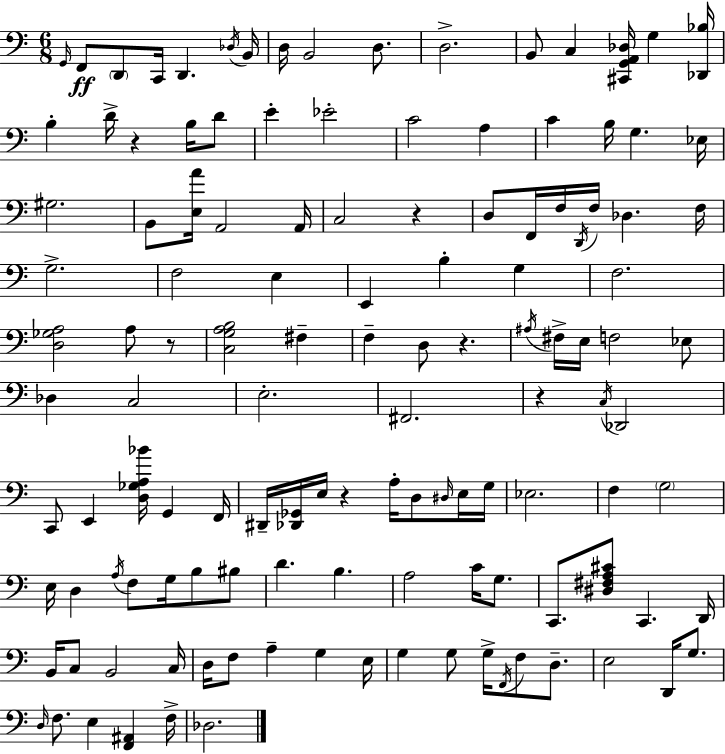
{G2/s} F2/e D2/e C2/s D2/q. {Db3/s} B2/s D3/s B2/h D3/e. D3/h. B2/e C3/q [C#2,G2,A2,Db3]/s G3/q [Db2,Bb3]/s B3/q D4/s R/q B3/s D4/e E4/q Eb4/h C4/h A3/q C4/q B3/s G3/q. Eb3/s G#3/h. B2/e [E3,A4]/s A2/h A2/s C3/h R/q D3/e F2/s F3/s {D2/s} F3/s Db3/q. F3/s G3/h. F3/h E3/q E2/q B3/q G3/q F3/h. [D3,Gb3,A3]/h A3/e R/e [C3,G3,A3,B3]/h F#3/q F3/q D3/e R/q. {A#3/s} F#3/s E3/s F3/h Eb3/e Db3/q C3/h E3/h. F#2/h. R/q {C3/s} Db2/h C2/e E2/q [D3,Gb3,A3,Bb4]/s G2/q F2/s D#2/s [Db2,Gb2]/s E3/s R/q A3/s D3/e {D#3/s} E3/s G3/s Eb3/h. F3/q G3/h E3/s D3/q {A3/s} F3/e G3/s B3/e B#3/e D4/q. B3/q. A3/h C4/s G3/e. C2/e. [D#3,F#3,A3,C#4]/e C2/q. D2/s B2/s C3/e B2/h C3/s D3/s F3/e A3/q G3/q E3/s G3/q G3/e G3/s {F2/s} F3/e D3/e. E3/h D2/s G3/e. {D3/s} F3/e. E3/q [F2,A#2]/q F3/s Db3/h.